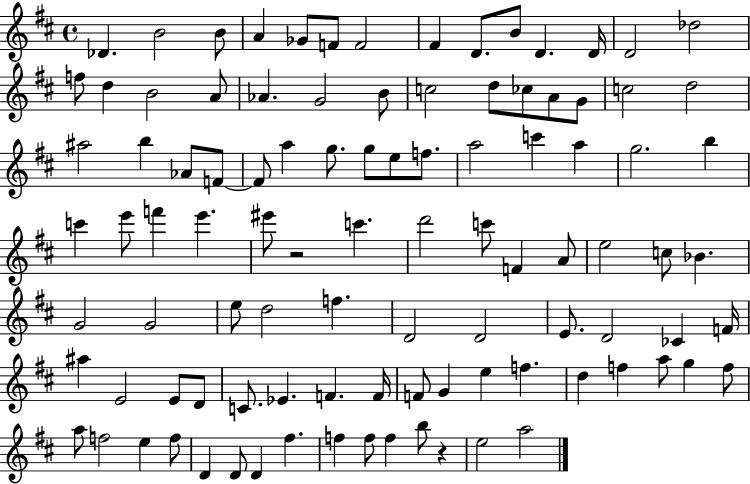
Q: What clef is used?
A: treble